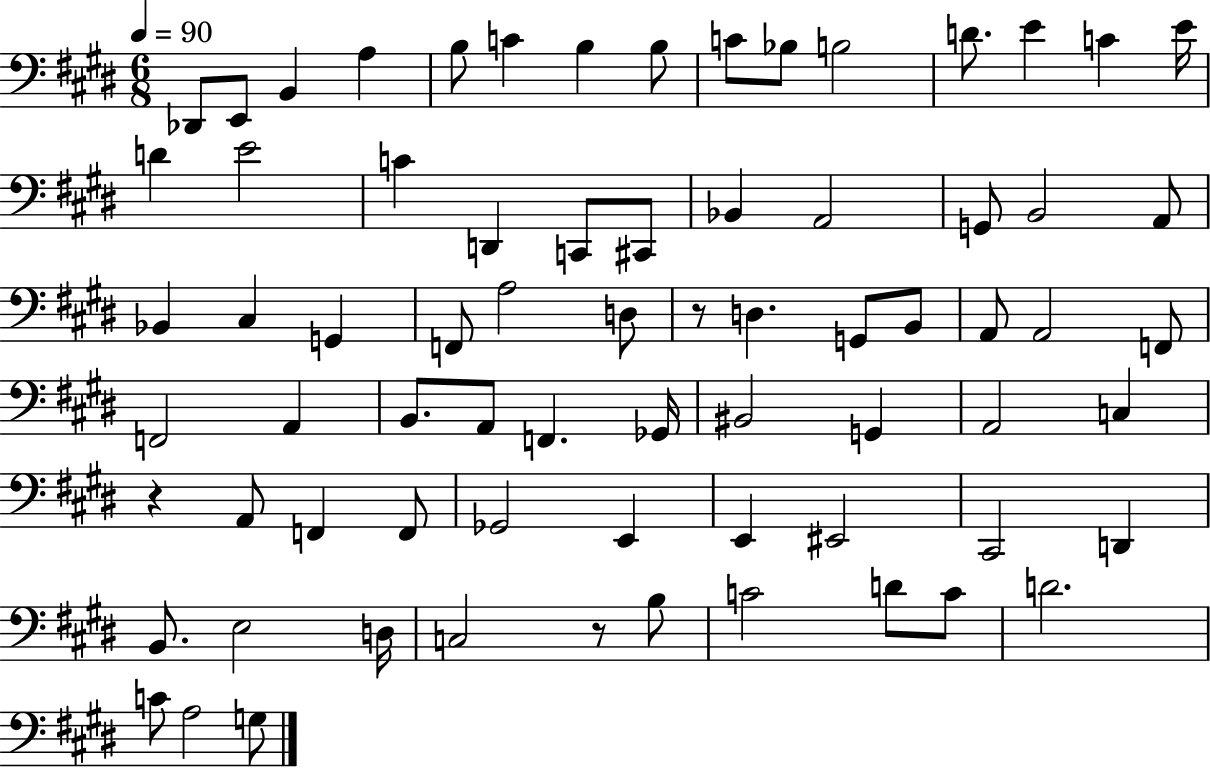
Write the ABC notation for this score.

X:1
T:
M:6/8
L:1/8
Q:1/4=90
K:E clef=bass
_D,, E,, B,,2 A,2 | B, =C2 B,2 B, | =C _B, =B,4 | =D3/2 E2 =C2 E/2 |
=D2 E4 | =C2 =D,,2 =C,, ^C,, | _B,,2 A,,4 | =G,, B,,4 A,, |
_B,,2 C,2 =G,,2 | =F,, A,4 =D, | z =D,3 =G,, B,, | A,, A,,4 =F,, |
=F,,4 A,,2 | B,,3/2 A,, =F,,3 _G,,/2 | ^B,,4 =G,,2 | A,,4 =C,2 |
z2 A,, =F,,2 =F,, | _G,,4 E,,2 | E,,2 ^E,,4 | C,,4 =D,,2 |
B,,3/2 E,4 =D,/2 | =C,4 z B, | =C4 =D =C | =D6 |
=C A,4 =G, |]